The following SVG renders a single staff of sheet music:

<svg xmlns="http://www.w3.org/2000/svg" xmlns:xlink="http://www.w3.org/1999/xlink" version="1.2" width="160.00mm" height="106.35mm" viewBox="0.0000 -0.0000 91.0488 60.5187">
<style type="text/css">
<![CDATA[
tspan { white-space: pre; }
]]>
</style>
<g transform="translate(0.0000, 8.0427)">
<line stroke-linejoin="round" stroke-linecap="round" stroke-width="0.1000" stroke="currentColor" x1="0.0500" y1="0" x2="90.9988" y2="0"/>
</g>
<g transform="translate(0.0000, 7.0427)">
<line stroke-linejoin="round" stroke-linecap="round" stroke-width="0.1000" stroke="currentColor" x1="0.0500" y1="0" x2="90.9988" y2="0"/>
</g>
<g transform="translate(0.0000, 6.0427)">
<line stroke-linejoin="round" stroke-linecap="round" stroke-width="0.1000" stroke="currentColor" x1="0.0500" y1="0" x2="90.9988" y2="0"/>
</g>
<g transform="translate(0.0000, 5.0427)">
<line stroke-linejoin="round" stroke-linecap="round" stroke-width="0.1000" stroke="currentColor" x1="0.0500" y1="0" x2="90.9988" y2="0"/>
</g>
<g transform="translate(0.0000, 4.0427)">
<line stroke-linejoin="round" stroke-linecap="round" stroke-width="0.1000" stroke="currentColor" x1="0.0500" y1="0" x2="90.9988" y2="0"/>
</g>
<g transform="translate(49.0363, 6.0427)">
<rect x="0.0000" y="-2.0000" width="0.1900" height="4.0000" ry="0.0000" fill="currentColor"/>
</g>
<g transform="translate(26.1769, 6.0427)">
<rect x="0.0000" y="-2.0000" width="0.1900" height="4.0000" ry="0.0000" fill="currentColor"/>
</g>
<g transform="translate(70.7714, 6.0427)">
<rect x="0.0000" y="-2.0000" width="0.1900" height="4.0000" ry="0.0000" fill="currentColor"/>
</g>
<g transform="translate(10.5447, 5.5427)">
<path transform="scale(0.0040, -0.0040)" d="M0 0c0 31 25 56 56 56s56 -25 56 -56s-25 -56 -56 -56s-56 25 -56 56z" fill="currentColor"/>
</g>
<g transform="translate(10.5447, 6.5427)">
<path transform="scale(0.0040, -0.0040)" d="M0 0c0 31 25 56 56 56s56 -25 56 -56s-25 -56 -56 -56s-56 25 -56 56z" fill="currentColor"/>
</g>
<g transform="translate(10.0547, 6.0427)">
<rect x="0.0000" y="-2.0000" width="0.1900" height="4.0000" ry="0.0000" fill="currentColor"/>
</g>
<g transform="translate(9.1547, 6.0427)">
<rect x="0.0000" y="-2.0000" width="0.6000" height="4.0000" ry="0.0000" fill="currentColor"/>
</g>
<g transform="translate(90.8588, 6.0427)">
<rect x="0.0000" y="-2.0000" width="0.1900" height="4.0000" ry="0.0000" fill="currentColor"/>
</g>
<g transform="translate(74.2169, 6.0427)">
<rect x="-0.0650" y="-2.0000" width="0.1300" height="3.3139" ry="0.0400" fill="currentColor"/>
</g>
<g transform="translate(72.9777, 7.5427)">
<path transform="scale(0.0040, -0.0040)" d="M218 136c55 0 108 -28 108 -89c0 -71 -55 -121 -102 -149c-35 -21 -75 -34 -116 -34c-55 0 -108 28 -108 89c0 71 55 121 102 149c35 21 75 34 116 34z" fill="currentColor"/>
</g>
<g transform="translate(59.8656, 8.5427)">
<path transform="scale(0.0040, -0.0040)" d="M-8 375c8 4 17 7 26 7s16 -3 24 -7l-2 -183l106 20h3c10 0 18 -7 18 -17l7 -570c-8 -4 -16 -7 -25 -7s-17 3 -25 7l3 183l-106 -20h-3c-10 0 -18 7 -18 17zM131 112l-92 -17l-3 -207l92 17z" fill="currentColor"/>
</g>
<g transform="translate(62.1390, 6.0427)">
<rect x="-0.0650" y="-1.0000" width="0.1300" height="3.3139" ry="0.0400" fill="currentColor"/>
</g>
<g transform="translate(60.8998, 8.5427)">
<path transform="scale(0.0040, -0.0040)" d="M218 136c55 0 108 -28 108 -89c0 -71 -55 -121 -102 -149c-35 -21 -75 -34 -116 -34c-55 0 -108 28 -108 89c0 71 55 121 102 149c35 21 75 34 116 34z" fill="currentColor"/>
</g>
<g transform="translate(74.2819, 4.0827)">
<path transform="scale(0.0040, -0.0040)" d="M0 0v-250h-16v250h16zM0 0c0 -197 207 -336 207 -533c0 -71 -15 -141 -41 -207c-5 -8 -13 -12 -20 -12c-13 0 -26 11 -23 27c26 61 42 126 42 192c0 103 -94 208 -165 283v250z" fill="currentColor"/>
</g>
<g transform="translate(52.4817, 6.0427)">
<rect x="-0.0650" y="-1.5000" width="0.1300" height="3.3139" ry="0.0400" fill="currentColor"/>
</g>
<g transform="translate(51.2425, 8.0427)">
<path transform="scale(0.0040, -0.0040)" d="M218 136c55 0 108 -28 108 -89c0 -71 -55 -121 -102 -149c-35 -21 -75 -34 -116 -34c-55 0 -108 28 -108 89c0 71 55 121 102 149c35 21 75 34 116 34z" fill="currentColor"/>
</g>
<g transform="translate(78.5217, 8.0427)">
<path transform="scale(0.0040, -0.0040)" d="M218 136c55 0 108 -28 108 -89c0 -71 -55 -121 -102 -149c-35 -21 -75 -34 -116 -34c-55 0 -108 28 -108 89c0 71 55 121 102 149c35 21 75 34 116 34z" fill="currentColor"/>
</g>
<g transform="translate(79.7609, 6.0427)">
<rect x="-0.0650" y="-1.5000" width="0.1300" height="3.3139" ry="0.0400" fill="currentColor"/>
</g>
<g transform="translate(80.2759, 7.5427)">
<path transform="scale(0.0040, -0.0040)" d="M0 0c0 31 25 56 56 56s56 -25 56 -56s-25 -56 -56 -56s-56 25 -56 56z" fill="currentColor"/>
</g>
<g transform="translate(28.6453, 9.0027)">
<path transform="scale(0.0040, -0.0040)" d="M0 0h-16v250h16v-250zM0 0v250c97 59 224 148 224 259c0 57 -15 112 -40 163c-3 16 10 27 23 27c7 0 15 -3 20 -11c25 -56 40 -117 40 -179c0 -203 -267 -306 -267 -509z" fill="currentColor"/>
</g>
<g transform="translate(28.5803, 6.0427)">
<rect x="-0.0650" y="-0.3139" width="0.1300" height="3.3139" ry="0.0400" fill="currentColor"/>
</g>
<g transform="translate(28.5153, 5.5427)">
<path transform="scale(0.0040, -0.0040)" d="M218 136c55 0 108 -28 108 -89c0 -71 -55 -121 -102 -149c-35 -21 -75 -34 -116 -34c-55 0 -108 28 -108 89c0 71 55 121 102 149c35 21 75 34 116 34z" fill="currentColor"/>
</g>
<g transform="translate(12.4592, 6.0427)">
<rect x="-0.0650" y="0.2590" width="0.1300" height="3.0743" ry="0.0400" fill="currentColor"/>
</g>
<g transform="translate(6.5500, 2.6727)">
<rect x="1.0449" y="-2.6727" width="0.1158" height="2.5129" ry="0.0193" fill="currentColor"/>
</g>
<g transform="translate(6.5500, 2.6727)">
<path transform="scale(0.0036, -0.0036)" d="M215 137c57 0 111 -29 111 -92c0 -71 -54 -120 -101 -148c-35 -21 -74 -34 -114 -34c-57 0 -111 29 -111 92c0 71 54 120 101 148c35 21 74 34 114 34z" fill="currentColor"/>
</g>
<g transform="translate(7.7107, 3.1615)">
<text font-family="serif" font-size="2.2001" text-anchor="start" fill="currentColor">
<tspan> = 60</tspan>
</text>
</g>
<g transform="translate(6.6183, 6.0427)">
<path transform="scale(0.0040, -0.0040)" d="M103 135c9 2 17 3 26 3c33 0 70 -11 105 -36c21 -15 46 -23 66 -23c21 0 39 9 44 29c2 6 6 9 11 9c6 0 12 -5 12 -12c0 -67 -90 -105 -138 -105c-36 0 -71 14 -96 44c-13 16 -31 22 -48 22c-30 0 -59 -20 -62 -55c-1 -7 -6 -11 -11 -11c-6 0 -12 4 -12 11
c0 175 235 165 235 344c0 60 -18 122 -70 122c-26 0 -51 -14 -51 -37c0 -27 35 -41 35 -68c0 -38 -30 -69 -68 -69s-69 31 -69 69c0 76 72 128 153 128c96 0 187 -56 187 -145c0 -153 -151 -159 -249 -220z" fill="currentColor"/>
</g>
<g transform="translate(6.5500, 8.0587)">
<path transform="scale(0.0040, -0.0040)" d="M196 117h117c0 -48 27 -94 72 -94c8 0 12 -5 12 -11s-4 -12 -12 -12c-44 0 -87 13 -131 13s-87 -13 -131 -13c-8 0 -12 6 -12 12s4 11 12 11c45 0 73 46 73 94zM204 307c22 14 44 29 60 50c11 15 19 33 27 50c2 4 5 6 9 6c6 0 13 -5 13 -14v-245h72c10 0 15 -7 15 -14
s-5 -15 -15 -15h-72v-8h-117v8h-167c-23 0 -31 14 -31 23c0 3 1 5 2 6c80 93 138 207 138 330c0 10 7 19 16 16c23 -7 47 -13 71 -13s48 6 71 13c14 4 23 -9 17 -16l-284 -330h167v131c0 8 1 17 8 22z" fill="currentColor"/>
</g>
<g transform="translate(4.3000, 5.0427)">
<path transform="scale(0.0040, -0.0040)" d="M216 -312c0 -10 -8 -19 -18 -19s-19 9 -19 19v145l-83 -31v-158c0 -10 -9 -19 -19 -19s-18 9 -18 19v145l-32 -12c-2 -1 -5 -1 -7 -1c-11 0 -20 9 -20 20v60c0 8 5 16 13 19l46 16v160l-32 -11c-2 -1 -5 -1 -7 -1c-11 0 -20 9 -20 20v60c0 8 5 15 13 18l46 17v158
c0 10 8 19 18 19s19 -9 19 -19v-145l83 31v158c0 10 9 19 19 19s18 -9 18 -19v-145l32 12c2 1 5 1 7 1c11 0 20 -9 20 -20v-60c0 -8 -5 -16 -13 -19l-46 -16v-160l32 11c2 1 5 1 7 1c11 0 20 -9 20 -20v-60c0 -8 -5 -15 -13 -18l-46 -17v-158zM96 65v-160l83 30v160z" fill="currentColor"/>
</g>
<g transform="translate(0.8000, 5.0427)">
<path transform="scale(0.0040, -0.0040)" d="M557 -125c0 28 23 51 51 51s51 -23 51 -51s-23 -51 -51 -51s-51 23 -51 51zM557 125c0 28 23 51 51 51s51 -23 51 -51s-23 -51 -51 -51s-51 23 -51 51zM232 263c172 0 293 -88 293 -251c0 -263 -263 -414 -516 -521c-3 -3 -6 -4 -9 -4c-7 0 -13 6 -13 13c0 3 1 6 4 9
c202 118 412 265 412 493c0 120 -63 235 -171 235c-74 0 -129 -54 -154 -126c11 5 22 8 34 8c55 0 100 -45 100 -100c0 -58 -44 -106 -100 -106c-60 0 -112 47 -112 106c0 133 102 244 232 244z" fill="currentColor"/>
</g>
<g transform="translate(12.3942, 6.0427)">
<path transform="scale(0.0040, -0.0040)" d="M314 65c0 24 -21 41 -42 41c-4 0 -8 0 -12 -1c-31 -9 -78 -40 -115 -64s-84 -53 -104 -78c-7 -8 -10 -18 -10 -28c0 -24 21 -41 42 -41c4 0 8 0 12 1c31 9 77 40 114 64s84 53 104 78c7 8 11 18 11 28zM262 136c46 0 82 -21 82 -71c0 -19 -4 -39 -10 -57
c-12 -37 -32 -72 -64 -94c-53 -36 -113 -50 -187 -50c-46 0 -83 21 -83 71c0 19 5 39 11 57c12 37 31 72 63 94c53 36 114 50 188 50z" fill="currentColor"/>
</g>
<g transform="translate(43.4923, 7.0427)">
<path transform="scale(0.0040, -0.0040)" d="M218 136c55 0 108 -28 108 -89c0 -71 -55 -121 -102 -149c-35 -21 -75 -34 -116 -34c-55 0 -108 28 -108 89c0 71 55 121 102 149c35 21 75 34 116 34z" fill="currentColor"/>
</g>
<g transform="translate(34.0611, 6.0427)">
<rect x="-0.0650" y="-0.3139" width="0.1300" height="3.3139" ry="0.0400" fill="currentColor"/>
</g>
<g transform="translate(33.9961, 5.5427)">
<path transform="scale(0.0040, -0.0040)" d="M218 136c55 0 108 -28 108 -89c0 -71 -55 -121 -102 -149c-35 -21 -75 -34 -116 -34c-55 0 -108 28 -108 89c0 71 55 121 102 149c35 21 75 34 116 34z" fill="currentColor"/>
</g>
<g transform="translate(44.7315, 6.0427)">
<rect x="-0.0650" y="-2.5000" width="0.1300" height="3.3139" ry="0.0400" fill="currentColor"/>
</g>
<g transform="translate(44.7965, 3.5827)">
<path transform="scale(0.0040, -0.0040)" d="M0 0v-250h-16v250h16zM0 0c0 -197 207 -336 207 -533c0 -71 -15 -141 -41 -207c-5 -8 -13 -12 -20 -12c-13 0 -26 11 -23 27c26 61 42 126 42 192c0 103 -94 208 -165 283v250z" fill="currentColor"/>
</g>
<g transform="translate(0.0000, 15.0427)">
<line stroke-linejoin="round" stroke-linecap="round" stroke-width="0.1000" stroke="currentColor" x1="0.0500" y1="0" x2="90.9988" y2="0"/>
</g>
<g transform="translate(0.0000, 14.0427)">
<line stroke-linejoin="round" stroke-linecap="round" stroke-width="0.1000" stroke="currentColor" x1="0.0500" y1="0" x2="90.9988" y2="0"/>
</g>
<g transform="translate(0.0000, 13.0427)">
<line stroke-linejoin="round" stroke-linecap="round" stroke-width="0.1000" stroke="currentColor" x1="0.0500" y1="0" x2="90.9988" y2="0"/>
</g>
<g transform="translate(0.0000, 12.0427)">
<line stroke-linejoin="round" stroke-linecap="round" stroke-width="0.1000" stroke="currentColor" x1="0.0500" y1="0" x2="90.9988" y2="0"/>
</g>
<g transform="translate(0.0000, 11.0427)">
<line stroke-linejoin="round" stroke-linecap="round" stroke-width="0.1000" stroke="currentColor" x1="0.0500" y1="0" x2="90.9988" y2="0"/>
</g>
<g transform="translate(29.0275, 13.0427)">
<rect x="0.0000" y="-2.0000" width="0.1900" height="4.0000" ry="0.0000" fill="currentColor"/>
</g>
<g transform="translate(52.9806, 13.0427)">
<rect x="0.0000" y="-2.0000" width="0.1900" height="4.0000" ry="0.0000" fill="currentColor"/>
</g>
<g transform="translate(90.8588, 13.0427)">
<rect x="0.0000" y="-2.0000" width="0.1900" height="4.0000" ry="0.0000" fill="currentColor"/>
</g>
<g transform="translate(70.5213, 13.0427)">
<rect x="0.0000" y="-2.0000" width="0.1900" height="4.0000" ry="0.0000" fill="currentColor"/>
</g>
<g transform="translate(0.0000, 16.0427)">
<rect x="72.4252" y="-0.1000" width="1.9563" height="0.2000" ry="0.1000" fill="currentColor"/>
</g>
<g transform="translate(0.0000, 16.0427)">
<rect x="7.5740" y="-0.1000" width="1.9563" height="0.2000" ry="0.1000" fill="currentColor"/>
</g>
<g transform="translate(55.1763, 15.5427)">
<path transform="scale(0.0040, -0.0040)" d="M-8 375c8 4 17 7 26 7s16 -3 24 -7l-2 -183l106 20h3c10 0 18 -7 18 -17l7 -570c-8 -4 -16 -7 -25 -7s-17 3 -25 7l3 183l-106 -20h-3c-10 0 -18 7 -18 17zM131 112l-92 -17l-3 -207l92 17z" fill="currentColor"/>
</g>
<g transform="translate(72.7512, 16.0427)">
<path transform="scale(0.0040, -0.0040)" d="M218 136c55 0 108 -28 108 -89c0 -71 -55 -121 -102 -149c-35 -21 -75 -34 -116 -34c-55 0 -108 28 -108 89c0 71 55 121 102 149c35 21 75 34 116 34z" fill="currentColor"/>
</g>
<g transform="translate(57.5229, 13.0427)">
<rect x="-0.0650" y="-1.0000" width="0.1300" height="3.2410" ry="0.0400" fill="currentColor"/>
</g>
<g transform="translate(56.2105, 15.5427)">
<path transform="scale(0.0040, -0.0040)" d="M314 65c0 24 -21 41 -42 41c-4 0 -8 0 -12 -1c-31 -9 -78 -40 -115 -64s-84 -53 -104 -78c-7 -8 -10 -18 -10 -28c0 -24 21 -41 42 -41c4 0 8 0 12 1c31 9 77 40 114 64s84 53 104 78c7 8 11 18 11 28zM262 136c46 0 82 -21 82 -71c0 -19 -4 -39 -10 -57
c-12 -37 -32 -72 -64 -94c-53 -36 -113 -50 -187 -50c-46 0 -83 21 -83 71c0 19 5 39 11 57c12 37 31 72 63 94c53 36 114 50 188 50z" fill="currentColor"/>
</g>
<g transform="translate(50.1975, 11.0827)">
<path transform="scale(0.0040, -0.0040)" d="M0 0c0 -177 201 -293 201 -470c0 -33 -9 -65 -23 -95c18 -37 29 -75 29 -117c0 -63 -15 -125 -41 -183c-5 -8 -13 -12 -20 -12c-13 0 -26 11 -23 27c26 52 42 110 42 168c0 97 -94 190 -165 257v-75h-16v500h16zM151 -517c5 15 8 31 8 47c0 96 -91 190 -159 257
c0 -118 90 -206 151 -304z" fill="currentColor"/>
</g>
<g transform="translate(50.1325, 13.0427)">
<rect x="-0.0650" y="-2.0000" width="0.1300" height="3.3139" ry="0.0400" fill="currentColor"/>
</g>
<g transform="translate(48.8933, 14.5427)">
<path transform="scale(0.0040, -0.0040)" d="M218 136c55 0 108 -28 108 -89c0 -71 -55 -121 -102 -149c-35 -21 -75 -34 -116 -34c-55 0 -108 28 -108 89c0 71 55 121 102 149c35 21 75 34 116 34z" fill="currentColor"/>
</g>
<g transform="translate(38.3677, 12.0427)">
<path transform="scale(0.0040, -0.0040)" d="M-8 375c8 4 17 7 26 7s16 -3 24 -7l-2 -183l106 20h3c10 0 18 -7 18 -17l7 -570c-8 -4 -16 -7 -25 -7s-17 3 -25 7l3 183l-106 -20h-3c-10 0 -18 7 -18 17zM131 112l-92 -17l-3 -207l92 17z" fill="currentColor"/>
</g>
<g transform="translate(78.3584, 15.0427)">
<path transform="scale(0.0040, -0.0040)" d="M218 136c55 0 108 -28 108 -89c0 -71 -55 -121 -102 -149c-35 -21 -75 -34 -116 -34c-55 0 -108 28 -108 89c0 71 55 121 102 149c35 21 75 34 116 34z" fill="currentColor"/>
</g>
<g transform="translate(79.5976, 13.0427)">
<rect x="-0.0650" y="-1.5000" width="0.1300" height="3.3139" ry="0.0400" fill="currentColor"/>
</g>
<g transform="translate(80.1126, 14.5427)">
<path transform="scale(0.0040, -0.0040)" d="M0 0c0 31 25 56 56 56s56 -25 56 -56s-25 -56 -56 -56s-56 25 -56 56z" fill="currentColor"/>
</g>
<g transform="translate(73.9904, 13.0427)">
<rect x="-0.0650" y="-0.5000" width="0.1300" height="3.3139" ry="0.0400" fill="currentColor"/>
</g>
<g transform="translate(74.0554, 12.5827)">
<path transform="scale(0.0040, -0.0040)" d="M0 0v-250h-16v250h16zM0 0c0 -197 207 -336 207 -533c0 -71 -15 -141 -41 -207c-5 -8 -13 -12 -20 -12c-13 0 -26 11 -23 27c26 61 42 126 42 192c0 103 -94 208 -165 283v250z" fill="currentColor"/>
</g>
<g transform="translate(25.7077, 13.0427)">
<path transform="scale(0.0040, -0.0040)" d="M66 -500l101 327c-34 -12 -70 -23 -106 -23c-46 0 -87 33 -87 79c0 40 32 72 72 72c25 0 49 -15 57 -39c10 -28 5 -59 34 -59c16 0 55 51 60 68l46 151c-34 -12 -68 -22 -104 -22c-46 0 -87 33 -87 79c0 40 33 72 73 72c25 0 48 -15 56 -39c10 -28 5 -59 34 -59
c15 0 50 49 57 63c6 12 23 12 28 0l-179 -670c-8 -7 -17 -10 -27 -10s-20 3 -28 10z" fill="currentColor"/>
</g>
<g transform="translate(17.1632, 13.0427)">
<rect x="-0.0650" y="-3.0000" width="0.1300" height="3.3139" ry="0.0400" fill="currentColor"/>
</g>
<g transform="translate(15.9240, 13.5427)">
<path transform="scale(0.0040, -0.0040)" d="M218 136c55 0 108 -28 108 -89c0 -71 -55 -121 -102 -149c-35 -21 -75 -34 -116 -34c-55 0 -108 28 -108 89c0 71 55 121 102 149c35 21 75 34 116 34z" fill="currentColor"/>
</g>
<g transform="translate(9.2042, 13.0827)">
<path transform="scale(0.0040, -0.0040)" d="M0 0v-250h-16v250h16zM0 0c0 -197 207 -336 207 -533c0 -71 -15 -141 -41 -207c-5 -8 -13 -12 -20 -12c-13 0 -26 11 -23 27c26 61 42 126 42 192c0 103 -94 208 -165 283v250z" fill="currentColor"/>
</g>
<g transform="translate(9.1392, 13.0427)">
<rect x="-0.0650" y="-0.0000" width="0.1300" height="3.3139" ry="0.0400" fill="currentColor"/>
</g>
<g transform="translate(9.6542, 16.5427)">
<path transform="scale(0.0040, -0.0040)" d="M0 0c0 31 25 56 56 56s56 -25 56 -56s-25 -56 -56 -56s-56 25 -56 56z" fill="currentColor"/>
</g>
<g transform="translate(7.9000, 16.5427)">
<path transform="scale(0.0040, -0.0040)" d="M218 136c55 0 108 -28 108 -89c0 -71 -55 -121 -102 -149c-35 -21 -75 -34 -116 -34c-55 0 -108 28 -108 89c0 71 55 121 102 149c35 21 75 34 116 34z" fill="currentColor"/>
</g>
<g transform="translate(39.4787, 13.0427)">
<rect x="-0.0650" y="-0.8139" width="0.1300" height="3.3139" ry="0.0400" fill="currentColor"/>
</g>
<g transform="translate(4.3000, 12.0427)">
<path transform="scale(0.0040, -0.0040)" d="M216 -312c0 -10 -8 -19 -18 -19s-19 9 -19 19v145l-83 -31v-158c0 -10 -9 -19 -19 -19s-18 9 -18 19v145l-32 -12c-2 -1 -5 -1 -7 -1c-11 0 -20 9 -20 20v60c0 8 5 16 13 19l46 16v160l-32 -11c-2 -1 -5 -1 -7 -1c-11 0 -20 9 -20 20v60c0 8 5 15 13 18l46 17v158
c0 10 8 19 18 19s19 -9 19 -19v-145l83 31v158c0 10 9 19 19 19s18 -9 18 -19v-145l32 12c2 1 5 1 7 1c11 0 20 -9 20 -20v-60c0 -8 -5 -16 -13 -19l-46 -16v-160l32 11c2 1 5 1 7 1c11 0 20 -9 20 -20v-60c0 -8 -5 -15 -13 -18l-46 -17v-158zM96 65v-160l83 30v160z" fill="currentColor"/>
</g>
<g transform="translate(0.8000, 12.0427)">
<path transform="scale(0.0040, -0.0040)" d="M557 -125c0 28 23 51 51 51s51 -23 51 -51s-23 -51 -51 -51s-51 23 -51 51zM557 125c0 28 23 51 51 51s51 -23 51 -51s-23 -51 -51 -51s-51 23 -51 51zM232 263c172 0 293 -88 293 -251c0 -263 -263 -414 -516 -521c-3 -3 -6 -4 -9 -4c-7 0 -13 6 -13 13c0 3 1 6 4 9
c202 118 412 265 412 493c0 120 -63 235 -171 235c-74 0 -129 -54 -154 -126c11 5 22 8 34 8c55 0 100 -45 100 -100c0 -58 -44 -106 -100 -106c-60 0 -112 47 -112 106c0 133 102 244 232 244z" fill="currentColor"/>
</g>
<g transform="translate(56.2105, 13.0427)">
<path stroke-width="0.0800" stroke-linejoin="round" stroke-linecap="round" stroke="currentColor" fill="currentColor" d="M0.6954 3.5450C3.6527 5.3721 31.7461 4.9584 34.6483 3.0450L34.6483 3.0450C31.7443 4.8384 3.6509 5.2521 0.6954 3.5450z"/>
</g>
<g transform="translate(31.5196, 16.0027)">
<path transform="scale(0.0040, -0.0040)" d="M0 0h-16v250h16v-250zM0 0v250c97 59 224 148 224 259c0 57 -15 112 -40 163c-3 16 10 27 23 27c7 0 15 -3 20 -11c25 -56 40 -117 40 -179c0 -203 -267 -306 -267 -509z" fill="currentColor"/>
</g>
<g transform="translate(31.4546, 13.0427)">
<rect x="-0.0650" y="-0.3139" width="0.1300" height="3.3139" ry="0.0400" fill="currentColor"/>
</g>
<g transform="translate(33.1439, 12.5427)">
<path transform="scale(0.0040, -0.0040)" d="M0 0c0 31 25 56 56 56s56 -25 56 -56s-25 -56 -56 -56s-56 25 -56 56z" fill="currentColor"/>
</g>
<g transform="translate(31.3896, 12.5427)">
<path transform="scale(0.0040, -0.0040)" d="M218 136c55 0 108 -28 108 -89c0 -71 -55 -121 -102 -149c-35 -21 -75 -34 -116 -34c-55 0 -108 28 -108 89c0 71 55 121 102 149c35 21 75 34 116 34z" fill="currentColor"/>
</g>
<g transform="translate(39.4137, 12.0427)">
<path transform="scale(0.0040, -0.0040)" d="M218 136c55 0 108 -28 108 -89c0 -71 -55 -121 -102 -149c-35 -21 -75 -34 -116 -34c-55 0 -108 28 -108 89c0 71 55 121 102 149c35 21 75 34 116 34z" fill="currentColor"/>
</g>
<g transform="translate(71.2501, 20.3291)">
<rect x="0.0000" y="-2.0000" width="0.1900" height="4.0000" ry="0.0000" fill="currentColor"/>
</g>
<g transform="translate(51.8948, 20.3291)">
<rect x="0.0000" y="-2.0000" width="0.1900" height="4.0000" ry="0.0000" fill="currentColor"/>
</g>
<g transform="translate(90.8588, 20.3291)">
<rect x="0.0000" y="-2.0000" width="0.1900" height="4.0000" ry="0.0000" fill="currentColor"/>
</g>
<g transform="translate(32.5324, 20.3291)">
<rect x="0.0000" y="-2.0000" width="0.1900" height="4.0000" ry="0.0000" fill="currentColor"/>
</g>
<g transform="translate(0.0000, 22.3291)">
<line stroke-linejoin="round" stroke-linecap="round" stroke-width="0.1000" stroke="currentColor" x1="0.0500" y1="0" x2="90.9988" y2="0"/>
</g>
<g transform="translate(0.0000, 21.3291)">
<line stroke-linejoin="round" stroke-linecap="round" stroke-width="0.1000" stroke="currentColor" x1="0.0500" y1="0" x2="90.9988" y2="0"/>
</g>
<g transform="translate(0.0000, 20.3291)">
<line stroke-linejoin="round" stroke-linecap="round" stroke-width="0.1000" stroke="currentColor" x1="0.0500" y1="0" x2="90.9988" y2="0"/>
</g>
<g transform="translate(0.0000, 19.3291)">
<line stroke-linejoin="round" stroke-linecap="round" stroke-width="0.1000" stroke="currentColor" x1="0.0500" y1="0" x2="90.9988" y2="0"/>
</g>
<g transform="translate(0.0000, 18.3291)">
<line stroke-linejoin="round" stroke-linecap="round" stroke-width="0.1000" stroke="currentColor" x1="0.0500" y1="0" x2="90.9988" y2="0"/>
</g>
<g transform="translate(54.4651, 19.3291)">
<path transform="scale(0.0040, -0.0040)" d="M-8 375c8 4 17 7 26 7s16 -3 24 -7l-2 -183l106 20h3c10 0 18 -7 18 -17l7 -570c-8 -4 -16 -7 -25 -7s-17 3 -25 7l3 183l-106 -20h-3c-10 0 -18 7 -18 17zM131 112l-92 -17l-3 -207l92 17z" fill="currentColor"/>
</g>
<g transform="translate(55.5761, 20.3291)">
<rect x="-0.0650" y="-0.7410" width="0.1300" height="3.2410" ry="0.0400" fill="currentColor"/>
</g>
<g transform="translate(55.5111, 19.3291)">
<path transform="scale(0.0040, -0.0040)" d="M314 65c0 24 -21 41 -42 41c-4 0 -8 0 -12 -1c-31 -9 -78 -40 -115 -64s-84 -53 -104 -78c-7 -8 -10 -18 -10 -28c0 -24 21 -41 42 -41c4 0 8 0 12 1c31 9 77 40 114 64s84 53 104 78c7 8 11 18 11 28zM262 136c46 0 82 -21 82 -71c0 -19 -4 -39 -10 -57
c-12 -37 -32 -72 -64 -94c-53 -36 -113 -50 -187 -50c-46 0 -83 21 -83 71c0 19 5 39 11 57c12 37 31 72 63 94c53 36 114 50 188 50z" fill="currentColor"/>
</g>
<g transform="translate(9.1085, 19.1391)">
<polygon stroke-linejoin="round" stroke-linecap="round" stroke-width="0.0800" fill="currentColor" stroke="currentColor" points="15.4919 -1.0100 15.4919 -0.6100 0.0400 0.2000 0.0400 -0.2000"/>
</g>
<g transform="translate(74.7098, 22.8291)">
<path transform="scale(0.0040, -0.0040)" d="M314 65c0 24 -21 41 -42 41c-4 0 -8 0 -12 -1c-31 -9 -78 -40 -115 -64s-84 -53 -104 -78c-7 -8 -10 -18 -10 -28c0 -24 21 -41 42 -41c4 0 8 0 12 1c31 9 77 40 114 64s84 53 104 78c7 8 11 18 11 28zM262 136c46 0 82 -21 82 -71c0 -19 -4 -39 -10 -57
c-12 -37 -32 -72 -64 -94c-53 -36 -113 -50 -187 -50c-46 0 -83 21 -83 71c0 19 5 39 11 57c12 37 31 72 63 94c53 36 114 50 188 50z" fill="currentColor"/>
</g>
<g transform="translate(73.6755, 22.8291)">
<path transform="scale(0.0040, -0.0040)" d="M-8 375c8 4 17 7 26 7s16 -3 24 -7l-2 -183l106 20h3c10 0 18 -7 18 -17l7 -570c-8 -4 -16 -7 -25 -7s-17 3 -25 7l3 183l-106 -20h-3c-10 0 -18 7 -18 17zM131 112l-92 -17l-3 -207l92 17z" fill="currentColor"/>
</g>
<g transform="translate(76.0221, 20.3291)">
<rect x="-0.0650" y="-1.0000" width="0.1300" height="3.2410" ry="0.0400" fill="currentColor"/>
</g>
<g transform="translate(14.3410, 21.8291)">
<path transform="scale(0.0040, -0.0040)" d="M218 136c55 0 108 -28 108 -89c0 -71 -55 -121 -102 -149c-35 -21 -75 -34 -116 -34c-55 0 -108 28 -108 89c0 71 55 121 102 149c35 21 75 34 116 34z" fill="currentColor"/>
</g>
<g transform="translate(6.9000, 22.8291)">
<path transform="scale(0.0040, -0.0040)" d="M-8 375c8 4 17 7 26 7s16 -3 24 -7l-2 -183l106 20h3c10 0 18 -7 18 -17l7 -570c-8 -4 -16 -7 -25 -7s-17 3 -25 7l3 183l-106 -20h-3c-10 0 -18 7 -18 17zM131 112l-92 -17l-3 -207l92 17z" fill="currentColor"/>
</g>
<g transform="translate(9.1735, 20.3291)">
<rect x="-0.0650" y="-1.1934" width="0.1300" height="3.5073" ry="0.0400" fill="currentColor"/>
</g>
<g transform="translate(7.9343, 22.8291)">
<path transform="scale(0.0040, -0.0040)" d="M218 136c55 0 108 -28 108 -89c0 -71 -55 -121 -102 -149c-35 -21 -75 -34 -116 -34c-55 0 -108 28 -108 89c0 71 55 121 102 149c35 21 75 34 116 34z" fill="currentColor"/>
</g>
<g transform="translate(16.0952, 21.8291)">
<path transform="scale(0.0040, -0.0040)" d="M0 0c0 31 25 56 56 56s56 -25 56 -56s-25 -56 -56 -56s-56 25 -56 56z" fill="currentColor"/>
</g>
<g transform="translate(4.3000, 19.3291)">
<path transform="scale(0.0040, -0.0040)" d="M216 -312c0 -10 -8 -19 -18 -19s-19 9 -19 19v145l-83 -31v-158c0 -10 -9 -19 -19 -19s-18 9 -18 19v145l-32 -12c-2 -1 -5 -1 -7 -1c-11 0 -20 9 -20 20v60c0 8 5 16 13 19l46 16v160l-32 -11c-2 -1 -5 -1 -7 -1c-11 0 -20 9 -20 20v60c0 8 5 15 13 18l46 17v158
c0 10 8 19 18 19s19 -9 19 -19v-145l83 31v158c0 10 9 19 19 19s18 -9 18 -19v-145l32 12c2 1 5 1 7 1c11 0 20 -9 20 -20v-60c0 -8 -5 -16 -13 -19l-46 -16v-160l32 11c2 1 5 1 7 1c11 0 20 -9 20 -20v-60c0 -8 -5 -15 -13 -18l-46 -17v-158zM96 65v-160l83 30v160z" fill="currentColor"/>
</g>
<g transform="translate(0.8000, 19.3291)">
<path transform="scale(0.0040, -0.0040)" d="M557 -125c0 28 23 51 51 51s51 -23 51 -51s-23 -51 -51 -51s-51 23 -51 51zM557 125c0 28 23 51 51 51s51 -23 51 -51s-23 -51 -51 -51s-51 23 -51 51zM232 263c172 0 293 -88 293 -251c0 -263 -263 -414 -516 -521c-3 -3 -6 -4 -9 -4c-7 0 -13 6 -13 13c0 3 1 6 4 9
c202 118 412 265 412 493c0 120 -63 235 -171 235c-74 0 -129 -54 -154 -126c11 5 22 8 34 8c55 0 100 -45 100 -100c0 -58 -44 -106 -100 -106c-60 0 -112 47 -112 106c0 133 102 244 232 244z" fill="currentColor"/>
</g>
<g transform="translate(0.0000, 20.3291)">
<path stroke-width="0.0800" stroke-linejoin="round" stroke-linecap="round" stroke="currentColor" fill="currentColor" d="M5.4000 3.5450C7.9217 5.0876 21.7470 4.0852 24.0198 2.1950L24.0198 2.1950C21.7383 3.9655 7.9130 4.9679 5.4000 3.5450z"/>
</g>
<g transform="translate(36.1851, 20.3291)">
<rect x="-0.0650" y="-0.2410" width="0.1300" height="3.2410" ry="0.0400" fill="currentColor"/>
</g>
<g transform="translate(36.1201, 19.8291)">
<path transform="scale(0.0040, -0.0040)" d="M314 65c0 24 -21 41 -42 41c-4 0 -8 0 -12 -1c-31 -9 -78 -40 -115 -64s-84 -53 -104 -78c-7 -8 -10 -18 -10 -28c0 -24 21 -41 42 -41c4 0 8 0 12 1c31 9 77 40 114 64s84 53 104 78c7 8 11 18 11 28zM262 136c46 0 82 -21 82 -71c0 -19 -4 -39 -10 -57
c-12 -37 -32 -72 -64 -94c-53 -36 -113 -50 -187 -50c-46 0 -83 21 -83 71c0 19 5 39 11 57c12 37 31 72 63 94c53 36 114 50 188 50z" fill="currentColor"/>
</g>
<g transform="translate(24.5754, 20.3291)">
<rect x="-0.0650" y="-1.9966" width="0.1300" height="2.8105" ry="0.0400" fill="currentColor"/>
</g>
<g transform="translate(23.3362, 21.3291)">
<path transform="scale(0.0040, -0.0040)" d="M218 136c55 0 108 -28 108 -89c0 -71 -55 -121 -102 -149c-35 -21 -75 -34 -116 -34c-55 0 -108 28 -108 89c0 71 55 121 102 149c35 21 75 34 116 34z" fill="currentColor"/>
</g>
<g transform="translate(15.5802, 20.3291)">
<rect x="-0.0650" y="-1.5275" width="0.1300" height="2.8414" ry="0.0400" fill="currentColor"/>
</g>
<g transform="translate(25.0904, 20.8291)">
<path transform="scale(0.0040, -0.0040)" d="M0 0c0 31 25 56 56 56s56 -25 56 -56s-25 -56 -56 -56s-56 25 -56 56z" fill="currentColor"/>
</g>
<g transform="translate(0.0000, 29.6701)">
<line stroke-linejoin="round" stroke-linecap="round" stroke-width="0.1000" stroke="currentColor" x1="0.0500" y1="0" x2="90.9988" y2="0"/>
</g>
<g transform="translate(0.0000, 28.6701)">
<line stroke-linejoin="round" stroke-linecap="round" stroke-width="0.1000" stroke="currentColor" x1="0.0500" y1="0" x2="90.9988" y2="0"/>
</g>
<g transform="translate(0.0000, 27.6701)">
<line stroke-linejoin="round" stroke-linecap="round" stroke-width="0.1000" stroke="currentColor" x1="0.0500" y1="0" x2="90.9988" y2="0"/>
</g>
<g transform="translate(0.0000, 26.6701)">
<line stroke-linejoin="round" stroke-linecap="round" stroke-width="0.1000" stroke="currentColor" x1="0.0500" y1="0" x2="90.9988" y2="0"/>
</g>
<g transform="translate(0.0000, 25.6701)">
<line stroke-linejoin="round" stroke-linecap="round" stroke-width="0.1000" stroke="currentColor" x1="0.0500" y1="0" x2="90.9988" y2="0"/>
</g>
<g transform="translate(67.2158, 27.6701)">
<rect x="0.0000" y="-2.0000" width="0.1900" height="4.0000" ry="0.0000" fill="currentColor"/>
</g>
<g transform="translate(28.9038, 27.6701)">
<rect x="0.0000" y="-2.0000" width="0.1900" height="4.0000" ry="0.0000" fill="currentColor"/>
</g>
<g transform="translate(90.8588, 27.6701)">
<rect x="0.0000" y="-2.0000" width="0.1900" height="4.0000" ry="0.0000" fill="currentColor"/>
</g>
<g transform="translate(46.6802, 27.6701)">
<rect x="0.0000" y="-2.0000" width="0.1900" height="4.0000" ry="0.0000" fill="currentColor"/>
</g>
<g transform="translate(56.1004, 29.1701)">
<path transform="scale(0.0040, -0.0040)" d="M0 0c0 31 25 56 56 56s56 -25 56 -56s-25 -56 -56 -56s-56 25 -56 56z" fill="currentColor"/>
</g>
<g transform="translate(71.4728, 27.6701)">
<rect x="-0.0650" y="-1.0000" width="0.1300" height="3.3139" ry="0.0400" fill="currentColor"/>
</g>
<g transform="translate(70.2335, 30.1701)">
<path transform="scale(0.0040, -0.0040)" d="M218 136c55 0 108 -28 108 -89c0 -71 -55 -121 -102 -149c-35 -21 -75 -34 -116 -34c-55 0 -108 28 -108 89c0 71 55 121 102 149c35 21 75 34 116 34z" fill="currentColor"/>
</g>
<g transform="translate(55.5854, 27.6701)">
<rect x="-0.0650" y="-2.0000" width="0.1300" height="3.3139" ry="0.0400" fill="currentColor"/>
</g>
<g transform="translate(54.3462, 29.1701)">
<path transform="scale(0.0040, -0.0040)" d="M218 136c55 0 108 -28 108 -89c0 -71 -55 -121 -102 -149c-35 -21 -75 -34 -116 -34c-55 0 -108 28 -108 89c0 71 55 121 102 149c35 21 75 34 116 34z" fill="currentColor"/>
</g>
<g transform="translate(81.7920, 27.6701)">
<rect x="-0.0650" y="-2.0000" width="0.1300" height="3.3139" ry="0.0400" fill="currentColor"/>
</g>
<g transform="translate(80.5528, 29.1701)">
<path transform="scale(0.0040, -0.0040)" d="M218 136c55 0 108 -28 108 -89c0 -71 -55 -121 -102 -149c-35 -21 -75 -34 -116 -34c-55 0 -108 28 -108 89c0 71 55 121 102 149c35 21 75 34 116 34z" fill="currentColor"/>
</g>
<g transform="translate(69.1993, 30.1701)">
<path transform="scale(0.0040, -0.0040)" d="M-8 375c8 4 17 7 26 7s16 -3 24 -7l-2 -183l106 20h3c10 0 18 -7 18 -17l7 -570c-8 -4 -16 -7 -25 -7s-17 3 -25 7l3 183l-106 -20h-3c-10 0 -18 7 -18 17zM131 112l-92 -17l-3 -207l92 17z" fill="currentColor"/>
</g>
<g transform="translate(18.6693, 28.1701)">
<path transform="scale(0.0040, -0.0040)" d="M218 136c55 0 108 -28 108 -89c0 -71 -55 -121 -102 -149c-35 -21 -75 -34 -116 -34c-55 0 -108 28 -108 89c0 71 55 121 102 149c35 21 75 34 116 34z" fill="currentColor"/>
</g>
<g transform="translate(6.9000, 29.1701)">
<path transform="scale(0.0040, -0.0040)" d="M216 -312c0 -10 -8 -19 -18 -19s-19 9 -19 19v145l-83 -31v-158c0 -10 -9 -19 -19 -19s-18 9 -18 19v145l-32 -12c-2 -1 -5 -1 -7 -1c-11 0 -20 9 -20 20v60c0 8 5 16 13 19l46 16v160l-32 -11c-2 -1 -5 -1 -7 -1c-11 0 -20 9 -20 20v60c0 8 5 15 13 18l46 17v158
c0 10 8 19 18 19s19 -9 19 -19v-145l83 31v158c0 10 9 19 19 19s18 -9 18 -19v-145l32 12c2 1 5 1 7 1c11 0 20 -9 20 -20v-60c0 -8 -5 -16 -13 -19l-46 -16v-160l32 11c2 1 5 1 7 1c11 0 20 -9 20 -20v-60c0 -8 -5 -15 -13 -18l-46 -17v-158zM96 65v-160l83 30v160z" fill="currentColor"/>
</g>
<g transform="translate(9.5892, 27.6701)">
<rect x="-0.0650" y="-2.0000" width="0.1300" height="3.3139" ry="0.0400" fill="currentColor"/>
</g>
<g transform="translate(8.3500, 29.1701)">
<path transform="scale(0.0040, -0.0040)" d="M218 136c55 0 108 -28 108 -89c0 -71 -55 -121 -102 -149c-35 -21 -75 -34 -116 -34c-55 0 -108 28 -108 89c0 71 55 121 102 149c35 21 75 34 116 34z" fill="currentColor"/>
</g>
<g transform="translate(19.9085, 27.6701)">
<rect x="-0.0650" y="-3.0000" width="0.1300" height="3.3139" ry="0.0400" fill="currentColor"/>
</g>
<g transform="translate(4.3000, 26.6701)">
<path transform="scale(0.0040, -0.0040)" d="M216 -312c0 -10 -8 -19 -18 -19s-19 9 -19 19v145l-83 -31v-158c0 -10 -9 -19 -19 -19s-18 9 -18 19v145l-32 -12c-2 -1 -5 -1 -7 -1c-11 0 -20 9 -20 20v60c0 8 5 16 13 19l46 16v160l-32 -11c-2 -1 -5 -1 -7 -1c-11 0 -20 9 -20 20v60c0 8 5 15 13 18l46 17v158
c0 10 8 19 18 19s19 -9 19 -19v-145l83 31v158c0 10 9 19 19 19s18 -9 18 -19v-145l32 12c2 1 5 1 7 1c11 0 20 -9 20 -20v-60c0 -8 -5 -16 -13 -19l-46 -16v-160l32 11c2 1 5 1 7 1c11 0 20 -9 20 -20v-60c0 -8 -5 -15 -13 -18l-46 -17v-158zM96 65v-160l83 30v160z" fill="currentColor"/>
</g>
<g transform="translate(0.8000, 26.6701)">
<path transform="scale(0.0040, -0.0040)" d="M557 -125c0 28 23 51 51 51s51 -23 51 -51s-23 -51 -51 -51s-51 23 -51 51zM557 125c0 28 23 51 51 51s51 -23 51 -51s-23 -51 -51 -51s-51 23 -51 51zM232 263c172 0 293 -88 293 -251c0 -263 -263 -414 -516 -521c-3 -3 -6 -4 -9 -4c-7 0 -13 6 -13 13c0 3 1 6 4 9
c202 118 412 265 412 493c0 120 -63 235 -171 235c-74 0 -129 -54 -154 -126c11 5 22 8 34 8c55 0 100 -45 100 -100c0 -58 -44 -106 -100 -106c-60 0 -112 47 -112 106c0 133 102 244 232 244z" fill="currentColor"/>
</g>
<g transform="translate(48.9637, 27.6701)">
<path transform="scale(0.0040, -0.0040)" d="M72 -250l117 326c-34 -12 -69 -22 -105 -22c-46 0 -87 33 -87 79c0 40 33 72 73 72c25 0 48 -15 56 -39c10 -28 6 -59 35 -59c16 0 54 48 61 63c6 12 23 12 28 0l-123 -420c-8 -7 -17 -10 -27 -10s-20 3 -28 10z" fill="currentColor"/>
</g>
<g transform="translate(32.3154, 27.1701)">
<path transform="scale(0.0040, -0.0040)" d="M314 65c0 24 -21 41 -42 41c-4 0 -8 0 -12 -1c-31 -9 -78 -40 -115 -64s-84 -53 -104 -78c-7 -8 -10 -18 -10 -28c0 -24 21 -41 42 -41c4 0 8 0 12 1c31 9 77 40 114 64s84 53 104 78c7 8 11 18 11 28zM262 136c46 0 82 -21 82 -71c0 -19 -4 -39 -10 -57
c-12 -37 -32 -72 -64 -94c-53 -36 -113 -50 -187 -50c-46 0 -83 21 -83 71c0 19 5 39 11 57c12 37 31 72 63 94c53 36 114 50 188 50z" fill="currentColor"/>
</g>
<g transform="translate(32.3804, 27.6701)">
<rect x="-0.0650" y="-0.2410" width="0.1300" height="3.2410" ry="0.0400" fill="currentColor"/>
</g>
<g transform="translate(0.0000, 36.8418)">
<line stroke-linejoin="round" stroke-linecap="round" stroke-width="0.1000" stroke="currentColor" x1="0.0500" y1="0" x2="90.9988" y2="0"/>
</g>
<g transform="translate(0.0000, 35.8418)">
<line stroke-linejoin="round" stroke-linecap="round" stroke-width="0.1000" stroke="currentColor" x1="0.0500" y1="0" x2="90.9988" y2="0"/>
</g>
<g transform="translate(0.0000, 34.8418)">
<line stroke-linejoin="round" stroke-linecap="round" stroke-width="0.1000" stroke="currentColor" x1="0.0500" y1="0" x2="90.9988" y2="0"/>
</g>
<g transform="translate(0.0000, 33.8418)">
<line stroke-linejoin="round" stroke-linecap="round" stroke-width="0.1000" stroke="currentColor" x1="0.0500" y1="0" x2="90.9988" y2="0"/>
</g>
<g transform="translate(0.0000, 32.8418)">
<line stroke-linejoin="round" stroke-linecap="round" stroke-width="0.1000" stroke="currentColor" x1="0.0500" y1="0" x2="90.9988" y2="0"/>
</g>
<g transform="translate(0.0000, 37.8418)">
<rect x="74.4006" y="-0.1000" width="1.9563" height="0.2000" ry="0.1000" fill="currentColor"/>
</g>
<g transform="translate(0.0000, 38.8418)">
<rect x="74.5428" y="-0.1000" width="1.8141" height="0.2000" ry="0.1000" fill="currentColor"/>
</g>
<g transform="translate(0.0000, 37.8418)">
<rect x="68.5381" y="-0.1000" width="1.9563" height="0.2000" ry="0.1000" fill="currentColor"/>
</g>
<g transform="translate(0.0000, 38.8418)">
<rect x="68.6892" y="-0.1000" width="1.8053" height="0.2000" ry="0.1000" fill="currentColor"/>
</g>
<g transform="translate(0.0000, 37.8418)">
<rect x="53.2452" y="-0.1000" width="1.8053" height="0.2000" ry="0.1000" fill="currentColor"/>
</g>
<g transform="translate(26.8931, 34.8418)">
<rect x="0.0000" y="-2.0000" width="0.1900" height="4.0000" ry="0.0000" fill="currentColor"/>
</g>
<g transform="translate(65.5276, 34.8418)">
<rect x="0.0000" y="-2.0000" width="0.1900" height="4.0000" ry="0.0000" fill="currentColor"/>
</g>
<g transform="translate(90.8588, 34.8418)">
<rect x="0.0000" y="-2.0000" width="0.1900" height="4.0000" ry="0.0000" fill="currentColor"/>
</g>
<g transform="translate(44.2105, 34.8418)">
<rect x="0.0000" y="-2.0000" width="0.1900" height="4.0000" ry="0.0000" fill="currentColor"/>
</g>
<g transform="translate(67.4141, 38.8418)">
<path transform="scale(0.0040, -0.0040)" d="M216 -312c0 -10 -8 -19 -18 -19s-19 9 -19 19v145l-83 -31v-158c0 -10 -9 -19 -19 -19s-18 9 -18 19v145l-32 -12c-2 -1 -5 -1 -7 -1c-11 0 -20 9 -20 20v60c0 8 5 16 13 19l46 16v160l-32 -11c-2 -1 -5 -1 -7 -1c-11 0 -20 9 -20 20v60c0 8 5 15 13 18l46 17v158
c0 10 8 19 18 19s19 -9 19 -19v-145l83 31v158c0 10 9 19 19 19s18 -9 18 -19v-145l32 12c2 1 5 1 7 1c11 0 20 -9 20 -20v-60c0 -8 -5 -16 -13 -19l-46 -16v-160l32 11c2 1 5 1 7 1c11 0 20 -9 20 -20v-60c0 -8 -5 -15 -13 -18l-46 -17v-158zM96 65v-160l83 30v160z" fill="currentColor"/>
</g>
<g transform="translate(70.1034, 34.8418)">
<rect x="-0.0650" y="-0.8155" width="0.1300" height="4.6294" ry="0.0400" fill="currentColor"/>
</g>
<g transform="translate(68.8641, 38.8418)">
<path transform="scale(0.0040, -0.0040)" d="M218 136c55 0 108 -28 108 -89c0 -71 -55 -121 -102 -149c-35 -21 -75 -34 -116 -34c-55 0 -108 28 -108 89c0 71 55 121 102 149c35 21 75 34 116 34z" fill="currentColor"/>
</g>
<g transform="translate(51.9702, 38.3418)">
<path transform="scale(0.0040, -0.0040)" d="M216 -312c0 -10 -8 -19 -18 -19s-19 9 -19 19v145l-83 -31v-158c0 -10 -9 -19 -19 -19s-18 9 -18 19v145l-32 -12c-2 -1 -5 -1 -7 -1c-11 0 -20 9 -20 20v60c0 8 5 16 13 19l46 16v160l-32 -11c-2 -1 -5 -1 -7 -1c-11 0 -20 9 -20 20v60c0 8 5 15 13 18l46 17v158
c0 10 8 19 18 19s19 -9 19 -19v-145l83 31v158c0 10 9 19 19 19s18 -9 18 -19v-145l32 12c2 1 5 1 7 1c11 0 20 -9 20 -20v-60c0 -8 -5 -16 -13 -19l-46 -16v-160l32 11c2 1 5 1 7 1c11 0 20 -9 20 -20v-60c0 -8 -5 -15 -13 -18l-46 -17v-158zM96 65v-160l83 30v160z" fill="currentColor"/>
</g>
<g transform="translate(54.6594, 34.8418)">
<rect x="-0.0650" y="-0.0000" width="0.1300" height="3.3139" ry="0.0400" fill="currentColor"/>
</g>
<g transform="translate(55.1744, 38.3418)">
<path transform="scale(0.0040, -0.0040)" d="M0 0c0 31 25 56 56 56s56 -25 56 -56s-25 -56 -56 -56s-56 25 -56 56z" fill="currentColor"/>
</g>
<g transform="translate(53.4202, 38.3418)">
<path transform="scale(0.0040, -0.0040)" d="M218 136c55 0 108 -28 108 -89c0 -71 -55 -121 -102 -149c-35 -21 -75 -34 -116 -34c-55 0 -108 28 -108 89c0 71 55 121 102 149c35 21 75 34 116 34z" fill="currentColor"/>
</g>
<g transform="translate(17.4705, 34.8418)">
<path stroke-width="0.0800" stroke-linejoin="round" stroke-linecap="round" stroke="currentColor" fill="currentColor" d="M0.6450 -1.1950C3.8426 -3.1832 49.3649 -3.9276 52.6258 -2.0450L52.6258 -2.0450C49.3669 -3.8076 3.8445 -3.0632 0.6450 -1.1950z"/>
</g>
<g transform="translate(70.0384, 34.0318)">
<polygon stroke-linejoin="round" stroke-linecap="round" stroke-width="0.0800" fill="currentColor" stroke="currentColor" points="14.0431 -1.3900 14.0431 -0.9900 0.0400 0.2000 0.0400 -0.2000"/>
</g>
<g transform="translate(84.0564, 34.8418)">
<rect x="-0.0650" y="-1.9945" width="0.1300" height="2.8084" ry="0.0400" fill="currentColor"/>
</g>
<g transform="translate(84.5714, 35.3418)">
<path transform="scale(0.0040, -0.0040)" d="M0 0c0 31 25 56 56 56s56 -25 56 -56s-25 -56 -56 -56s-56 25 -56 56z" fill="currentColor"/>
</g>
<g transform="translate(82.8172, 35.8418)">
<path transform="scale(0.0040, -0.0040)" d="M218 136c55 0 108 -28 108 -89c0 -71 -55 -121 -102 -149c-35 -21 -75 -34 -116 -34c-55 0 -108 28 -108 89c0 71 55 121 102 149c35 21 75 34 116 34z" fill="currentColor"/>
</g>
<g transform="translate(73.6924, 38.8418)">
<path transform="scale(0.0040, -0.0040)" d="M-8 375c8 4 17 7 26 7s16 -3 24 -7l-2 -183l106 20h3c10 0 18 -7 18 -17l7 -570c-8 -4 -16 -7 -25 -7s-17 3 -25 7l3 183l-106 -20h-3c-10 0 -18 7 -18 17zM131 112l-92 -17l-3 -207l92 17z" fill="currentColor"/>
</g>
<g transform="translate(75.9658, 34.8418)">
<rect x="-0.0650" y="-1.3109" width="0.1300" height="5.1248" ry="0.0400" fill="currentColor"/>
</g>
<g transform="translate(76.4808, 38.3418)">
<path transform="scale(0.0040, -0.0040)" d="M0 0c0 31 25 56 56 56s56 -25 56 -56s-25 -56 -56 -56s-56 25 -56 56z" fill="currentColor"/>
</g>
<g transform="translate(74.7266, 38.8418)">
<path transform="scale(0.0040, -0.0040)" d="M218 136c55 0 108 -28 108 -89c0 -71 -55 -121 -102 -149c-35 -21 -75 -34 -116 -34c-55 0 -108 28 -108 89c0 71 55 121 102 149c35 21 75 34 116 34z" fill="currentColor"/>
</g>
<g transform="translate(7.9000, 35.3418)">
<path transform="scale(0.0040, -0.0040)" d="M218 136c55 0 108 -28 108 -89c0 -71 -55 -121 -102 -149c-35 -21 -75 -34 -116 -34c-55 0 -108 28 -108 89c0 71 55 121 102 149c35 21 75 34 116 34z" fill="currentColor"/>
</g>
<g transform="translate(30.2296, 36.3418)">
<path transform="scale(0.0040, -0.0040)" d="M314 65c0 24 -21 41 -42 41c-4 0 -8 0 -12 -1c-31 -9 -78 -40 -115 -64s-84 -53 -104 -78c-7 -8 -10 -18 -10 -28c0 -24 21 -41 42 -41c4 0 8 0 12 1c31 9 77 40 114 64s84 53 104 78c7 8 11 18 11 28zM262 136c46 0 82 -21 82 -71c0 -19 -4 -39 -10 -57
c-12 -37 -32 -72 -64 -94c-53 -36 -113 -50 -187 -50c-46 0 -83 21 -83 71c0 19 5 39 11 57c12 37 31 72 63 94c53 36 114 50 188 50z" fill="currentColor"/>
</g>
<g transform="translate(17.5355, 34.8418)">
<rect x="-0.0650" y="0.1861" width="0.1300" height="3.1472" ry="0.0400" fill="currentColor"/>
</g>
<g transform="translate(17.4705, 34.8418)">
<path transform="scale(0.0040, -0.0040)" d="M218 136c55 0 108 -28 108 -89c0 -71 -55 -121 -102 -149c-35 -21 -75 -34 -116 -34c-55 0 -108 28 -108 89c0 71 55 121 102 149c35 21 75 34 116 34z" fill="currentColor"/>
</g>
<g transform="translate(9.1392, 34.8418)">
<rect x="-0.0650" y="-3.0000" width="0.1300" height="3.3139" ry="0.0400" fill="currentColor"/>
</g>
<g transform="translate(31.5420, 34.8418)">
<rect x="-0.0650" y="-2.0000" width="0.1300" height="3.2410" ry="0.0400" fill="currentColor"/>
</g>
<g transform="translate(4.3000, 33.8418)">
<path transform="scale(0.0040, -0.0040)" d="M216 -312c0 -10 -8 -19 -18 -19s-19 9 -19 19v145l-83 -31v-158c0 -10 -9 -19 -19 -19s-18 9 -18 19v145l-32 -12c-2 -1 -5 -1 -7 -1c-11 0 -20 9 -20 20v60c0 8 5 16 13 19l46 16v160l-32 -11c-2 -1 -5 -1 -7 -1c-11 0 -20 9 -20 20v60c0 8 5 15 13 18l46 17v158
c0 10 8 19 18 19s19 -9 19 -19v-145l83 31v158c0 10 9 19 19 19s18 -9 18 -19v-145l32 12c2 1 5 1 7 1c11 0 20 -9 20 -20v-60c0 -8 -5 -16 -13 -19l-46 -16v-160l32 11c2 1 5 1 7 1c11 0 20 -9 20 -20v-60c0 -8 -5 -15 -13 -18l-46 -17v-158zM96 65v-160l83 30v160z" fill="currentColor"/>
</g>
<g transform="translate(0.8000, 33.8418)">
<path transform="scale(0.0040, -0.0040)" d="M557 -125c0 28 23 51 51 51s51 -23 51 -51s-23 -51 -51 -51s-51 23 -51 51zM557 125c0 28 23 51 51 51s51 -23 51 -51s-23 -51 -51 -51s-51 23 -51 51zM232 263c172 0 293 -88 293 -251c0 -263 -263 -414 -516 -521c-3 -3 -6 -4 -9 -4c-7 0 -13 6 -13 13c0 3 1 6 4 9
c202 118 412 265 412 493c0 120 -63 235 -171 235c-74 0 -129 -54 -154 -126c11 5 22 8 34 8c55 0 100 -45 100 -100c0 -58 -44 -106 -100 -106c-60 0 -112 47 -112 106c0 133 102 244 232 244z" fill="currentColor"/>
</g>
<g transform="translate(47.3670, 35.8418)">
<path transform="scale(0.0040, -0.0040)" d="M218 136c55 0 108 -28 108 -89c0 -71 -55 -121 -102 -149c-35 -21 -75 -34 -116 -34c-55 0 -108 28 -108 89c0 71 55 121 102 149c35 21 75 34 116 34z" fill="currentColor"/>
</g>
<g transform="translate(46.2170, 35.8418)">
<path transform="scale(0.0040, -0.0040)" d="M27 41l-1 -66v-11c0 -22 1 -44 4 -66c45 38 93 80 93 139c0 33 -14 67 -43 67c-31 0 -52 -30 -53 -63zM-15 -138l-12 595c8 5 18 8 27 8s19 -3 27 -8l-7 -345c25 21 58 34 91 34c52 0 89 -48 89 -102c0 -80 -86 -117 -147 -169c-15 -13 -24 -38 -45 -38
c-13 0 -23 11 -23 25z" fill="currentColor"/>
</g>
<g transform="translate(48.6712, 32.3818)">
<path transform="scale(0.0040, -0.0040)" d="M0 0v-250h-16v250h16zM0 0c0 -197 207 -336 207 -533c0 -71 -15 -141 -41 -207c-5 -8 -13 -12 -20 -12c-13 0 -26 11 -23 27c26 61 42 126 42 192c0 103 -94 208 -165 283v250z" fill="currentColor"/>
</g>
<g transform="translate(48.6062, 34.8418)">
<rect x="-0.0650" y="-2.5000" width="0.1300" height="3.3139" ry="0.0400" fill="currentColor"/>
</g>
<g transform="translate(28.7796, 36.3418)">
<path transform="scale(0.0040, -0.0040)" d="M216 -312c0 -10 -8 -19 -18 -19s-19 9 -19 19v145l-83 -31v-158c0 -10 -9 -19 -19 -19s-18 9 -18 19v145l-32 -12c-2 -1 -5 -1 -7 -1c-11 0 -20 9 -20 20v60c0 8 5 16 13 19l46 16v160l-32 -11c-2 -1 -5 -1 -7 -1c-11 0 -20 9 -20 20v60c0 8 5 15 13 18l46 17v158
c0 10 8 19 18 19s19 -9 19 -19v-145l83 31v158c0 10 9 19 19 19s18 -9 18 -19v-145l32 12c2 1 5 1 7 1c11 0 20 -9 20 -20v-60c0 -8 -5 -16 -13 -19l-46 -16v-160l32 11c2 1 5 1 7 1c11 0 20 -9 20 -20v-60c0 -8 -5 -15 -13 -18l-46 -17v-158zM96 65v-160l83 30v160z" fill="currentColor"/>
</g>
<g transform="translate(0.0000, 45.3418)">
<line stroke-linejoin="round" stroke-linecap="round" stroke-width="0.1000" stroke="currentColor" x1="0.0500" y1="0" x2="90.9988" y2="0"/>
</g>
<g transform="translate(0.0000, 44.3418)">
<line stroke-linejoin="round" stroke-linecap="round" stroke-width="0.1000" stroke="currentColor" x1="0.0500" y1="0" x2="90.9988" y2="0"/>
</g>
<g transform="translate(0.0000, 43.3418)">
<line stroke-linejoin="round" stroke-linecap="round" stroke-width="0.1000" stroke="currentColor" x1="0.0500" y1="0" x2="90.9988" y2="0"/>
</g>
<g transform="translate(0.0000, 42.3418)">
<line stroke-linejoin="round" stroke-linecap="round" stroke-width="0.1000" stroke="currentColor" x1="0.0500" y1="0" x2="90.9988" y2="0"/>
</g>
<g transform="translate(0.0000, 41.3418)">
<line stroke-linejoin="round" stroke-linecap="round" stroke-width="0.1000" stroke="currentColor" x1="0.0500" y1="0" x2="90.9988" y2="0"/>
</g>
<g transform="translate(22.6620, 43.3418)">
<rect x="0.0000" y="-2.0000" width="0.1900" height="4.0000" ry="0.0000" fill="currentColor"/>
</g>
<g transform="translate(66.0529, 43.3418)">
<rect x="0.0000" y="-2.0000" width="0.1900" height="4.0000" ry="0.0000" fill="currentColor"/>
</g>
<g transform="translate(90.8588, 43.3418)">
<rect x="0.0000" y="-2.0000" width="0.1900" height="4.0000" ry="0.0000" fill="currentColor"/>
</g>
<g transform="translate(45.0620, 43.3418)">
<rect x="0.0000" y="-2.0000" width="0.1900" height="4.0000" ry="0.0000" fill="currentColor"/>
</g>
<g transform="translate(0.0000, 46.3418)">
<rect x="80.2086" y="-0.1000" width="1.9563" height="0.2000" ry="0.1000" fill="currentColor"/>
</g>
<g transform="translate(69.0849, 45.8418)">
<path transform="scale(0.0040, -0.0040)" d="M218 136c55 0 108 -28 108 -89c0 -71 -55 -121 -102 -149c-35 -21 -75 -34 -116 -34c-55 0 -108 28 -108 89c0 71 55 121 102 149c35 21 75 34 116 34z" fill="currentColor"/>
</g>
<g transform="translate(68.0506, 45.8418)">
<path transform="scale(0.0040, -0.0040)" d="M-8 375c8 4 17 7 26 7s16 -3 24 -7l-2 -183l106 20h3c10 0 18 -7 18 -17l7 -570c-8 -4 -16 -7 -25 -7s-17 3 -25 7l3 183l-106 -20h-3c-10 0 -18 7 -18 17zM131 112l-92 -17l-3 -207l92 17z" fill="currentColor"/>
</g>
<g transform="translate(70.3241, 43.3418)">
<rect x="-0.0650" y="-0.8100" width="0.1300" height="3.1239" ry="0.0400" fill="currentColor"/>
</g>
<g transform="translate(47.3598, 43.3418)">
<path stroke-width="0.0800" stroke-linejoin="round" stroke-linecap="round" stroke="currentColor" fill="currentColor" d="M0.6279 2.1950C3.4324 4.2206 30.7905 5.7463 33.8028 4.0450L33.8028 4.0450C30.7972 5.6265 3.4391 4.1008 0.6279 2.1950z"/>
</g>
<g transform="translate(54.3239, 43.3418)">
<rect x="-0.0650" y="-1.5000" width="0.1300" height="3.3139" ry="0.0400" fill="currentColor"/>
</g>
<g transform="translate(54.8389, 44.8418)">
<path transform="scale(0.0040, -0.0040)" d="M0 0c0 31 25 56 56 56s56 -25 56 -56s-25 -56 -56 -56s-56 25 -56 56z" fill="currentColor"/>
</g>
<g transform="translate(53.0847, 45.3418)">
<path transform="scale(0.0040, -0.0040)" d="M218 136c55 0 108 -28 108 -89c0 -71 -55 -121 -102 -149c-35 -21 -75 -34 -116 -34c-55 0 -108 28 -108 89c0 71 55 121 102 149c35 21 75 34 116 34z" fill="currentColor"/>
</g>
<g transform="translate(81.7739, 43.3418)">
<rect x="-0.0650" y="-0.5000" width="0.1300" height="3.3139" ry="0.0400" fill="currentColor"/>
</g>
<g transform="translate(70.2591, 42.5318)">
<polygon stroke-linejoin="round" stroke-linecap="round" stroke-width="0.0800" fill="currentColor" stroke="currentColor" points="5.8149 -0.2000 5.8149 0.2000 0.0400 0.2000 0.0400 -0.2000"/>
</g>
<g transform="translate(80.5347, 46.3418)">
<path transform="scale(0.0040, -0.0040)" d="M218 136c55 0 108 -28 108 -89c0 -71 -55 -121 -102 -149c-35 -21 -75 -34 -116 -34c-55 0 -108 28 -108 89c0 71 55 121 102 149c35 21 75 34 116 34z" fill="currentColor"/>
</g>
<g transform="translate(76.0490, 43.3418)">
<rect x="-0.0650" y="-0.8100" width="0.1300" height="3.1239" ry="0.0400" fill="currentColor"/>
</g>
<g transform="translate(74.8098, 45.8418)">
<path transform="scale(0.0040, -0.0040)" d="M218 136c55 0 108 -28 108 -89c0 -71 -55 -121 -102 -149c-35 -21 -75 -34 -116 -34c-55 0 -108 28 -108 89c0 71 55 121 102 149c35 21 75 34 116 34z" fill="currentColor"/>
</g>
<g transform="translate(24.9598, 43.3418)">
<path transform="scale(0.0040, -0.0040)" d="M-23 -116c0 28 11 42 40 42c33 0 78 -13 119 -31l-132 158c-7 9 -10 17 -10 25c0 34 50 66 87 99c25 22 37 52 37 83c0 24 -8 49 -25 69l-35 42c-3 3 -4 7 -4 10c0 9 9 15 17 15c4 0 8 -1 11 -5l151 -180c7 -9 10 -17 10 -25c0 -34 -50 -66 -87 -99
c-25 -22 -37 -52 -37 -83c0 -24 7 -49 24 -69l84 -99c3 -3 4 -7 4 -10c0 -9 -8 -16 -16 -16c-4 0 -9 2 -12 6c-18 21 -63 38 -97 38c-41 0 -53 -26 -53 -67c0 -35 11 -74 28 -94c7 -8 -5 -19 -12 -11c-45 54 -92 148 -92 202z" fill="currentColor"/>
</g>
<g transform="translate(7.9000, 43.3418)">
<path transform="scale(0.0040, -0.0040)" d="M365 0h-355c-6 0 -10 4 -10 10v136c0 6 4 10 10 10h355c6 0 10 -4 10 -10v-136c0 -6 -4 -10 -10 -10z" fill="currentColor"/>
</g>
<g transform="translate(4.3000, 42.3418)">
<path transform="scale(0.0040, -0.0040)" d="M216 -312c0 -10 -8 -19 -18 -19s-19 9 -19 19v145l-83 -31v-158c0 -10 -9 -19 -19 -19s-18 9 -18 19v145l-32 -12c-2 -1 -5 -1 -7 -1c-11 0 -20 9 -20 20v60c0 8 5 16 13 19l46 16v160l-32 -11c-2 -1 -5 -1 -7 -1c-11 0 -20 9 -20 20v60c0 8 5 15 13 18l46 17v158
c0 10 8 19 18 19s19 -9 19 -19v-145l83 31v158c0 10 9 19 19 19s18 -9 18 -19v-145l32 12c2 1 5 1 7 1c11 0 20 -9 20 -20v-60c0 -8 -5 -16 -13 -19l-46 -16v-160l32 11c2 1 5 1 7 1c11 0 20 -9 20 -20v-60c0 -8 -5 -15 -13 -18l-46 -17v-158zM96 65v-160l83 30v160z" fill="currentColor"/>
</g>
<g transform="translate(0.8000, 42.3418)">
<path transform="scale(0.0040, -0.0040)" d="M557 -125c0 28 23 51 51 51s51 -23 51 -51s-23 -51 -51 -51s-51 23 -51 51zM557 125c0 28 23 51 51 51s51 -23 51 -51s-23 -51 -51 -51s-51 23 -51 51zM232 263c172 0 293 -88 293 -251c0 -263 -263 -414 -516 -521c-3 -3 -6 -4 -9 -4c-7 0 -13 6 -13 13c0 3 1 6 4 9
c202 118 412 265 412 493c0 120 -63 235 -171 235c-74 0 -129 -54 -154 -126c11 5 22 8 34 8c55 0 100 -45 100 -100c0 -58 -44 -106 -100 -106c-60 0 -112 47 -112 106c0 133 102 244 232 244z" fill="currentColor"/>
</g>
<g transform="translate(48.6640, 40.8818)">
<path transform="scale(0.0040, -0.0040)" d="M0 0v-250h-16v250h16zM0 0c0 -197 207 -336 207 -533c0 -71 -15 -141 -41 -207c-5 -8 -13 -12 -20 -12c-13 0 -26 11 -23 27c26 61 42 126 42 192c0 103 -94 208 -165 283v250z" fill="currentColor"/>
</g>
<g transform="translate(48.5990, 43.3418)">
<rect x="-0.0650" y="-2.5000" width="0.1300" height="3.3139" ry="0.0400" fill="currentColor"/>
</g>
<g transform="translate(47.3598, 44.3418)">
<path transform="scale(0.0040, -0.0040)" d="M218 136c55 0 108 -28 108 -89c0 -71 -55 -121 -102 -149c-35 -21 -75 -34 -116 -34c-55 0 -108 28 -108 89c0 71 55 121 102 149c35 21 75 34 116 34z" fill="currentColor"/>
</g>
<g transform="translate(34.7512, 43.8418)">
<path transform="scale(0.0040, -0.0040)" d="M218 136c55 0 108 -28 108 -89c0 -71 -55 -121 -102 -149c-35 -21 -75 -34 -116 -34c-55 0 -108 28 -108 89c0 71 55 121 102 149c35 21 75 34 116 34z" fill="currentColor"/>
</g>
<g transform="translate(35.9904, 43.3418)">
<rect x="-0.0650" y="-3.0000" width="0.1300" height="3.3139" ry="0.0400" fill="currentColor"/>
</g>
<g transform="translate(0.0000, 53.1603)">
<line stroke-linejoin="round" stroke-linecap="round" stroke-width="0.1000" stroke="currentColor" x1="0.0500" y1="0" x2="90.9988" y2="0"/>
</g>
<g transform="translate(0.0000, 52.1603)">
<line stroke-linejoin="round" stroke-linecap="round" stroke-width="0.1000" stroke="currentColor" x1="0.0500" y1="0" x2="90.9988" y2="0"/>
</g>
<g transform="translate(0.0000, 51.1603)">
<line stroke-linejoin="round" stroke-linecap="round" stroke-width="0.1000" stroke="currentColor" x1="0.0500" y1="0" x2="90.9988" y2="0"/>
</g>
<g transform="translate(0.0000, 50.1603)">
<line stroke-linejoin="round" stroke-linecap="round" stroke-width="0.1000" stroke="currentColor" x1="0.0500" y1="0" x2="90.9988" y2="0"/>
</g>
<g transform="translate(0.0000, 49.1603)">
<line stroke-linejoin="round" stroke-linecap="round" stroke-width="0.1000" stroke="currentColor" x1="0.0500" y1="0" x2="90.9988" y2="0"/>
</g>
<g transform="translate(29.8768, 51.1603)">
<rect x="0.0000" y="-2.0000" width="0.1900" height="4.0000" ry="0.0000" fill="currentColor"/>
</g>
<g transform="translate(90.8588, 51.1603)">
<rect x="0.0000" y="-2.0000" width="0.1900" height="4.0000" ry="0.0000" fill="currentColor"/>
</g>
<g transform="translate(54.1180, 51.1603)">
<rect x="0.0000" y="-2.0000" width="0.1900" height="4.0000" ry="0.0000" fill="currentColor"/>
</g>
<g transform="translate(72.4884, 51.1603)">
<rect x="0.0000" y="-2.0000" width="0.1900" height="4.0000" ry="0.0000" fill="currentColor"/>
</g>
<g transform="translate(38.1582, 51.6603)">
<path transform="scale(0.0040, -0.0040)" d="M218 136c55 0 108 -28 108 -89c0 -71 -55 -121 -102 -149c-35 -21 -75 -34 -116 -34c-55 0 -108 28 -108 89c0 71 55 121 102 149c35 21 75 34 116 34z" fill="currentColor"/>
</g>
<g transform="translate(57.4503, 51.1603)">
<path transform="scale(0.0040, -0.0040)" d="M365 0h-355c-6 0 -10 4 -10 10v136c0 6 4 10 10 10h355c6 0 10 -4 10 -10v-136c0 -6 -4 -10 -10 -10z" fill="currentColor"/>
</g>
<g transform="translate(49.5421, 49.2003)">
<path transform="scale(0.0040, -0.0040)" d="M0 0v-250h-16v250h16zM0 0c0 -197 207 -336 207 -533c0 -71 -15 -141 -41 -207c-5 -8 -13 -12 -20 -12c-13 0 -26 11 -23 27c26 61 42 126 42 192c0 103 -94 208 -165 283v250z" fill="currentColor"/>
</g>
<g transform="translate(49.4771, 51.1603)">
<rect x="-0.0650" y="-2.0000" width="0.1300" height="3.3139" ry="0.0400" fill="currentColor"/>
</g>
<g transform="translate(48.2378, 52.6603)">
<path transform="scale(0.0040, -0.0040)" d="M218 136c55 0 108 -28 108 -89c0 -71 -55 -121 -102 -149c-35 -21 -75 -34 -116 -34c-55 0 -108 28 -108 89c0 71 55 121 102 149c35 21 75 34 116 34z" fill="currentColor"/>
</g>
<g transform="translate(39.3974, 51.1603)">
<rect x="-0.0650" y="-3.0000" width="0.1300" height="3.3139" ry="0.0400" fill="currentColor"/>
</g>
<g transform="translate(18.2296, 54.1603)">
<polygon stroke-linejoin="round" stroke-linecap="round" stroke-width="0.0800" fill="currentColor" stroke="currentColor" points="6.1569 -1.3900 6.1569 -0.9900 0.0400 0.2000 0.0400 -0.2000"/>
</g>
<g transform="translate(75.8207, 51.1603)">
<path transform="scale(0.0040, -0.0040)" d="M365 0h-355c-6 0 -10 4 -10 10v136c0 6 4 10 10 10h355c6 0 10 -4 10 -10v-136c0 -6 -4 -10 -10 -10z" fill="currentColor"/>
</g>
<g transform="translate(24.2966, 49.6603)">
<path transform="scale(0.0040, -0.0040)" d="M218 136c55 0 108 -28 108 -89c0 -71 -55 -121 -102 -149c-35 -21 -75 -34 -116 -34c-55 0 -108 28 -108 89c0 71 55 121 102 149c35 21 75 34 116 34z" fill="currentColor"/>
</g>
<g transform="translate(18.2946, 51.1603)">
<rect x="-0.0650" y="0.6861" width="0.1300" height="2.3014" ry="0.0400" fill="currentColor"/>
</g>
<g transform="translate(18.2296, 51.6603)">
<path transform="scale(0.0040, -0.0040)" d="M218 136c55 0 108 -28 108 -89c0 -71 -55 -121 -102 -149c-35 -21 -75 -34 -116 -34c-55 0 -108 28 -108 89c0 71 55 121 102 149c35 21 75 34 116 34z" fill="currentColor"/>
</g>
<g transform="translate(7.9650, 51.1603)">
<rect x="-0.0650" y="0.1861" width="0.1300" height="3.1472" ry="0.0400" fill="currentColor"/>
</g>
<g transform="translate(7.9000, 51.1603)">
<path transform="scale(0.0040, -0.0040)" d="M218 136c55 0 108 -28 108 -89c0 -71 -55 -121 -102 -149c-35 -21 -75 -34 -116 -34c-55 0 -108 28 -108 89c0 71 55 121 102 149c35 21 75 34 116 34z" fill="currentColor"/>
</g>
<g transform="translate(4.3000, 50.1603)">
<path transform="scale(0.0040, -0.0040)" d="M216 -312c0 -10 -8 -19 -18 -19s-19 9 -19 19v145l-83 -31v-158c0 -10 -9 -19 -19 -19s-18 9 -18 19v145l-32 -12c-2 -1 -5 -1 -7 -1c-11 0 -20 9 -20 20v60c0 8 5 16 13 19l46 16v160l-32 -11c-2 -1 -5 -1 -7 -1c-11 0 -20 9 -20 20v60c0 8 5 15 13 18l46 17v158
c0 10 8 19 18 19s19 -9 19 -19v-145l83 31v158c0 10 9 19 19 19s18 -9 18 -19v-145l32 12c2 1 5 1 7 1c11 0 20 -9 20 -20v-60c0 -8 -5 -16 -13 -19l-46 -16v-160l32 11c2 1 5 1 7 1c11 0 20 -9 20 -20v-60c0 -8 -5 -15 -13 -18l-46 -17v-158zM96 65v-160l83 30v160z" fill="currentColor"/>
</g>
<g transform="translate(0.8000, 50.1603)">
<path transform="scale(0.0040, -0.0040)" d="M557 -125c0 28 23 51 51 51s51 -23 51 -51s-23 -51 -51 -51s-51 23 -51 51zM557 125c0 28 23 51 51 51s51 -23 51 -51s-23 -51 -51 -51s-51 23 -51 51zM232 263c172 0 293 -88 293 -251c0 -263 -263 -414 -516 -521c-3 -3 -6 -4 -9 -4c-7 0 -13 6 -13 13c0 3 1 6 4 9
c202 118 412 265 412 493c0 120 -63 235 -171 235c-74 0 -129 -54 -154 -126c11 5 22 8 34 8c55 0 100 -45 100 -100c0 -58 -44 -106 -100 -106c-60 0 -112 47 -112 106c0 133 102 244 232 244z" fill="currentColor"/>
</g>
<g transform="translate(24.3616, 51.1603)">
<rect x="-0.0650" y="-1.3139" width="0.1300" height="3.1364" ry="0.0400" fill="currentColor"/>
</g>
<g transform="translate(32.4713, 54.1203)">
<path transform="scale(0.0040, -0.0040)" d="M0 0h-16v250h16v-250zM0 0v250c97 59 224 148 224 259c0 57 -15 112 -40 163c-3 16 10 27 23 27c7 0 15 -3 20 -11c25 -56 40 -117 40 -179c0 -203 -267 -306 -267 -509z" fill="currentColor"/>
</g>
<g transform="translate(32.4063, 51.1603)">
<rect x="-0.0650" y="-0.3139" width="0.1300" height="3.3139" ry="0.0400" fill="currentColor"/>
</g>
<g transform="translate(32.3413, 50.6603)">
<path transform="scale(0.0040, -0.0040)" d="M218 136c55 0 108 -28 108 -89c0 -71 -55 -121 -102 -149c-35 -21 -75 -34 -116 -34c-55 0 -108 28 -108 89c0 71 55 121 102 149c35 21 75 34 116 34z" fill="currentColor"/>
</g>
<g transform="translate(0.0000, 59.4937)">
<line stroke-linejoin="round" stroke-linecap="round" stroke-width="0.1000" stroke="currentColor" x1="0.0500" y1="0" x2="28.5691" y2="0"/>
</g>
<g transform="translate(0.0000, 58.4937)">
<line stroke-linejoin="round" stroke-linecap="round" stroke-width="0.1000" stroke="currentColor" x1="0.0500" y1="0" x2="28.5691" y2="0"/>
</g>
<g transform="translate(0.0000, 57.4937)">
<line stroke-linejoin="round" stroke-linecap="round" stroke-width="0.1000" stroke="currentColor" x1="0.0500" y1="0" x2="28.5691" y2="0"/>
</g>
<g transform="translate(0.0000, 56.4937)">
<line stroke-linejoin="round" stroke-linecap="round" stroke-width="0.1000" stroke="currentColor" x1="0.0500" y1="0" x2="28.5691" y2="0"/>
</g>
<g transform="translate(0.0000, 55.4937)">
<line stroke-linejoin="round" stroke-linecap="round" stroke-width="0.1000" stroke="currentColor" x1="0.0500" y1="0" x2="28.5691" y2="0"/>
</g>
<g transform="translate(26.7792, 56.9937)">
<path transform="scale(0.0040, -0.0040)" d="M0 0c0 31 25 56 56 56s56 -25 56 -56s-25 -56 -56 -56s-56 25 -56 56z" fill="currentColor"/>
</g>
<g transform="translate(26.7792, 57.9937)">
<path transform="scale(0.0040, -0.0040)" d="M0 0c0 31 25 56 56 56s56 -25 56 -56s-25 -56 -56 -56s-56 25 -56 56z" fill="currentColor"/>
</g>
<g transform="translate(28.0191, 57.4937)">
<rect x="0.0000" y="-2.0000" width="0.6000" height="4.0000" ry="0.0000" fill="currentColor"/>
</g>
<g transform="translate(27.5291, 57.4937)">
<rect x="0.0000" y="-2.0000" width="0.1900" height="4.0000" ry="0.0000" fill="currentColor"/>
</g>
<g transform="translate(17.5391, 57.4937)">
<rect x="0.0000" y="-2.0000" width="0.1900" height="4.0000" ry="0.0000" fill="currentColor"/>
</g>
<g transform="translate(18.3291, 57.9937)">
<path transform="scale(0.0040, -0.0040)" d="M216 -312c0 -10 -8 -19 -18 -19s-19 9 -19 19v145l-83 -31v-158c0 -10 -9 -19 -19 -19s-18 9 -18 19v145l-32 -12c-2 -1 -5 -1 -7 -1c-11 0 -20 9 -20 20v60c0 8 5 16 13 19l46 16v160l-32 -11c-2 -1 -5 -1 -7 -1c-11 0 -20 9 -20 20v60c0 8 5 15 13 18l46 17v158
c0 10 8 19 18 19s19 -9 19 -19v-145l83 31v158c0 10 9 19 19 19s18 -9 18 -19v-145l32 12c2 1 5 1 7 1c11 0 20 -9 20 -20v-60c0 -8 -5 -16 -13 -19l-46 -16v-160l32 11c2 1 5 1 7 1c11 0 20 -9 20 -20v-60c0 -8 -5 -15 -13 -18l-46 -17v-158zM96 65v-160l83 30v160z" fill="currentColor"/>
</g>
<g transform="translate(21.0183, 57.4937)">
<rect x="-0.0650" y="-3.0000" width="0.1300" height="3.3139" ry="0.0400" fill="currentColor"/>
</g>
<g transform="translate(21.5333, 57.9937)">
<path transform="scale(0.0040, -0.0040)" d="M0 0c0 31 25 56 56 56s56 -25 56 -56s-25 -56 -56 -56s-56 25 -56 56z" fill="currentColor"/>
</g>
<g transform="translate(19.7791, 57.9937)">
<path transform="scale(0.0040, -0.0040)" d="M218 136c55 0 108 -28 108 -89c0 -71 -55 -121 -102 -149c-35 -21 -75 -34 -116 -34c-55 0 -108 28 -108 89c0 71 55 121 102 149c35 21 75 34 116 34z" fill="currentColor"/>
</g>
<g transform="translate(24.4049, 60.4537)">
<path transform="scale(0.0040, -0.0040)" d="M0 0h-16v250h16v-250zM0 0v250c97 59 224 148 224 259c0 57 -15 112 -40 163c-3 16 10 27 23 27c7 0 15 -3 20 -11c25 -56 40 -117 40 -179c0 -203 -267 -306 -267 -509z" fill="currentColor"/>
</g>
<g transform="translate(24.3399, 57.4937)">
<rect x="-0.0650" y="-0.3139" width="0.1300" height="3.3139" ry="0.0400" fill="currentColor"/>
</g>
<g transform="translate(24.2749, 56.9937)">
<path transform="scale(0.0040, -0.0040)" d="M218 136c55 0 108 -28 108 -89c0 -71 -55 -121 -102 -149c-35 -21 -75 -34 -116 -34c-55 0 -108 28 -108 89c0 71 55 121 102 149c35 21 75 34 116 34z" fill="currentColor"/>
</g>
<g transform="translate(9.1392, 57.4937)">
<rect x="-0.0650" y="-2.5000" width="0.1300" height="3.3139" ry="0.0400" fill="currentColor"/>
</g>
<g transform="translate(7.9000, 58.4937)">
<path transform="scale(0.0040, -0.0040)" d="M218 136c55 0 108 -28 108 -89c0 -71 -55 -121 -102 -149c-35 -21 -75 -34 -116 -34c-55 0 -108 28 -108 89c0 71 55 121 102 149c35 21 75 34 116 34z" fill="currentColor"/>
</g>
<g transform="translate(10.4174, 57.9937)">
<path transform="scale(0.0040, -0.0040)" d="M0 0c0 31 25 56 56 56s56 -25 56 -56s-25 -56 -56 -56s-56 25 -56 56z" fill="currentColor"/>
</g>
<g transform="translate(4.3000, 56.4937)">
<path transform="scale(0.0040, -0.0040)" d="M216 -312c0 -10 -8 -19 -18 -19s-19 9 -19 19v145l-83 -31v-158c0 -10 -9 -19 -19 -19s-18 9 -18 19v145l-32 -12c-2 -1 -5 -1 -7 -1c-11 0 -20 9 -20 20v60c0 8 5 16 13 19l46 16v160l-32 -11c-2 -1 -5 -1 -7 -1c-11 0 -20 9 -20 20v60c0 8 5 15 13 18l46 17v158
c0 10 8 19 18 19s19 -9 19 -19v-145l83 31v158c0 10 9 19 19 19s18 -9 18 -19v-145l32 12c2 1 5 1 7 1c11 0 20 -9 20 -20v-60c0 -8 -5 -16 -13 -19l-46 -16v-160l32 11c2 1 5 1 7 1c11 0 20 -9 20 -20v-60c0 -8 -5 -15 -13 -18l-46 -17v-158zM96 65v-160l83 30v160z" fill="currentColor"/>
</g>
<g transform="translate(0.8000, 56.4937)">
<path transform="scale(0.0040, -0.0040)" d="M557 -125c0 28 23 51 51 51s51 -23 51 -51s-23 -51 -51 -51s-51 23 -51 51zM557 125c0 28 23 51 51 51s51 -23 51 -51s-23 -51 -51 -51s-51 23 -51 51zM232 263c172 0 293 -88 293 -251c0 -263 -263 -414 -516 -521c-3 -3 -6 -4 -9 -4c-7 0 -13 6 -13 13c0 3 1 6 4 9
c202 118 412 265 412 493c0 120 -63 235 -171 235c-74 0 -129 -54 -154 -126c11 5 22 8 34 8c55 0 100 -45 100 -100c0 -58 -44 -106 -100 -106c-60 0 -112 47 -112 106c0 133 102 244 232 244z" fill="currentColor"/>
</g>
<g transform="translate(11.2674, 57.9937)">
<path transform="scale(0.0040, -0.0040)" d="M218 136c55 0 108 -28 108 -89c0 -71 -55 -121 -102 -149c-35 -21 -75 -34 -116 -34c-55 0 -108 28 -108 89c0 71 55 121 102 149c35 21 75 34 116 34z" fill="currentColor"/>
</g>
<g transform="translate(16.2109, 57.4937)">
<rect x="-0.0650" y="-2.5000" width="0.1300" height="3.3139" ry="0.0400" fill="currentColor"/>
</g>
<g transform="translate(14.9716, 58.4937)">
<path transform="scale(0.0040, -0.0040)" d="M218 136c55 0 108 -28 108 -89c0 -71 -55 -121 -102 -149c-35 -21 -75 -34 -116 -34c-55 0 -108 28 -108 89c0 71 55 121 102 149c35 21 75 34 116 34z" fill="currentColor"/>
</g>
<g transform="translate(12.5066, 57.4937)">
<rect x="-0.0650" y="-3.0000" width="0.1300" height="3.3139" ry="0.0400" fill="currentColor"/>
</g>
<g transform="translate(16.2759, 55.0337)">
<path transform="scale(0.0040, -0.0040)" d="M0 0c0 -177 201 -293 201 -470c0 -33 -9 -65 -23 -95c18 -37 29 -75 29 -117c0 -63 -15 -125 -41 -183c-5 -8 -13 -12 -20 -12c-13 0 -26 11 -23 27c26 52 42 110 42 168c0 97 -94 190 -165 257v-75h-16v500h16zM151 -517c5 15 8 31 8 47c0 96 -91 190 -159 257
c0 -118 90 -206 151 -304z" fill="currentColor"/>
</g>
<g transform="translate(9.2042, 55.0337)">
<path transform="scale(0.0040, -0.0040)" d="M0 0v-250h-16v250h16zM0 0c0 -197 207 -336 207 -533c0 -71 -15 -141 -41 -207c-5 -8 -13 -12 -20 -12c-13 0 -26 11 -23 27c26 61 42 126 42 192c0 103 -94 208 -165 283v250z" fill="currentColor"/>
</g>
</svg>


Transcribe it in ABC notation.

X:1
T:
M:2/4
L:1/8
Q:1/4=60
K:G clef=bass
|: D,4 | E, E,2 B,, | G,,2 =F,,2 | A,, G,,3 |
D,,3/2 C,2 z/2 | E,3/2 =F,2 A,,/2 | (=F,,4 | E,, G,,3 |
=F,, A,,3/2 B,,3/2) | E,4 | =F,4 | =F,,4 |
^A,,2 C,2 | E,4 | z A,,3 | =F,,2 A,,2 |
C,2 (D,2 | ^A,,4 | _B,, ^D,,3 | ^C,,) =C,,3/2 B,,3/2 |
z4 | z2 C,2 | (B,, G,,3 | =F,, =F,, E,,2) |
D,2 C, G, | E, C,2 A,, | z4 | z4 |
B,,3/2 C,2 B,,/2 | ^C,3 E, :|